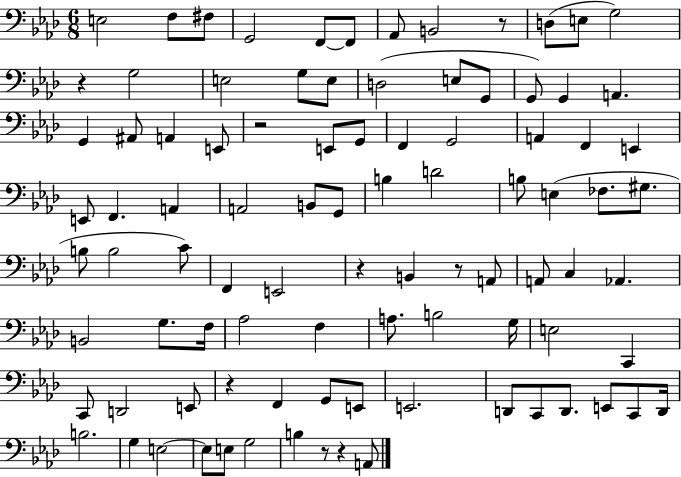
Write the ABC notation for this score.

X:1
T:
M:6/8
L:1/8
K:Ab clef=bass
=E,4 F, ^F, | G,,4 F,,- F,, | A,, =B,,4 z | (=D, =E, G,4) |
z2 G,4 | =E,4 G, =E, | (=D,4 =E, G,, | G,,) G,,2 =A,,3 |
G,,2 ^A,, =A,,2 =E,, | z4 =E,, G,, | F,,2 G,,4 | =A,,2 F,,2 =E,,2 |
=E,, F,,3 =A,,2 | =A,,4 =B,, G,, | =B,2 =D4 | =B, (=E,2 _F,3/2 ^G,3/2 |
=B, =B,4 C) | F,,2 =E,,4 | z2 =B,,2 z =A,, | =A,, C,2 _A,,3 |
=B,,4 G,3/2 F,/2 | A,4 F,2 | =A,3/2 =B,4 G,/2 | =E,4 C,,2 |
C,, =D,,4 =E,, | z2 F,,2 G,, =E,, | =E,,6 | =D,, C,, =D,,3/2 =E,, C,, =D,,/2 |
=B,6 | G,2 =E,4- | =E, =E, G,4 | =B,2 z z2 =A,, |]